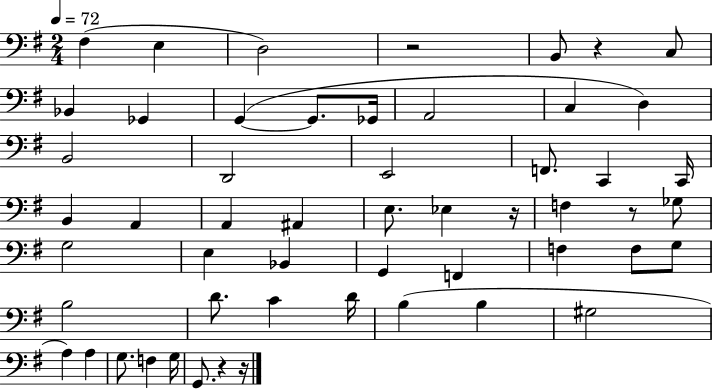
{
  \clef bass
  \numericTimeSignature
  \time 2/4
  \key g \major
  \tempo 4 = 72
  fis4( e4 | d2) | r2 | b,8 r4 c8 | \break bes,4 ges,4 | g,4~( g,8. ges,16 | a,2 | c4 d4) | \break b,2 | d,2 | e,2 | f,8. c,4 c,16 | \break b,4 a,4 | a,4 ais,4 | e8. ees4 r16 | f4 r8 ges8 | \break g2 | e4 bes,4 | g,4 f,4 | f4 f8 g8 | \break b2 | d'8. c'4 d'16 | b4( b4 | gis2 | \break a4) a4 | g8. f4 g16 | g,8. r4 r16 | \bar "|."
}